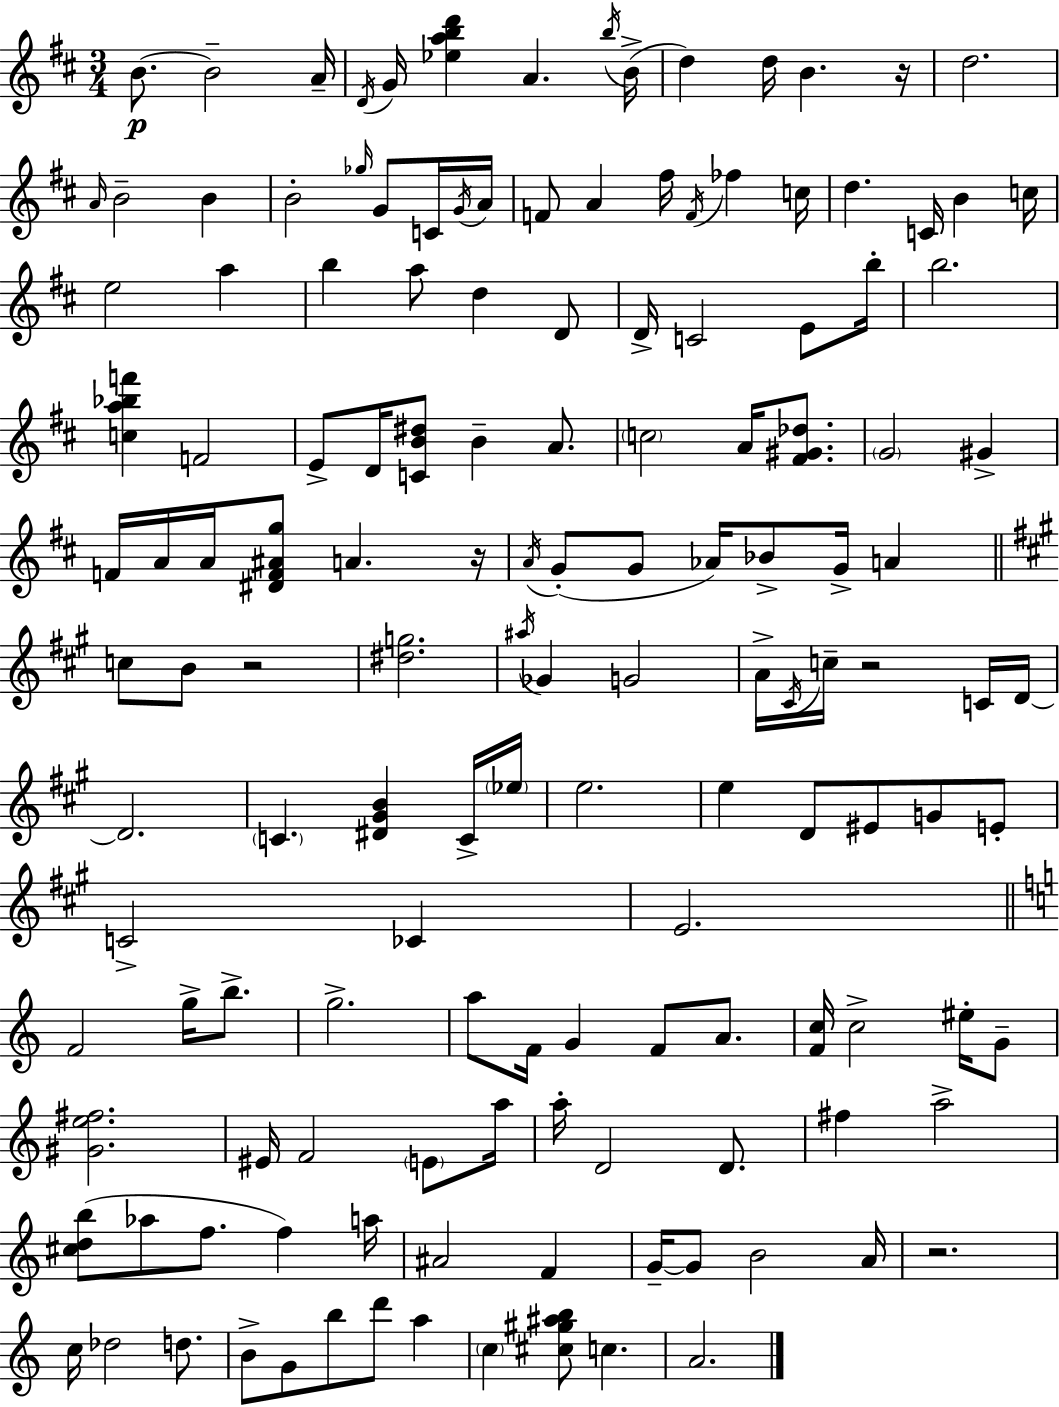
B4/e. B4/h A4/s {D4/s} G4/s [Eb5,A5,B5,D6]/q A4/q. {B5/s} B4/s D5/q D5/s B4/q. R/s D5/h. {A4/s} B4/h B4/q B4/h {Gb5/s} G4/e C4/s {G4/s} A4/s F4/e A4/q F#5/s {F4/s} Fb5/q C5/s D5/q. C4/s B4/q C5/s E5/h A5/q B5/q A5/e D5/q D4/e D4/s C4/h E4/e B5/s B5/h. [C5,A5,Bb5,F6]/q F4/h E4/e D4/s [C4,B4,D#5]/e B4/q A4/e. C5/h A4/s [F#4,G#4,Db5]/e. G4/h G#4/q F4/s A4/s A4/s [D#4,F4,A#4,G5]/e A4/q. R/s {A4/s} G4/e G4/e Ab4/s Bb4/e G4/s A4/q C5/e B4/e R/h [D#5,G5]/h. {A#5/s} Gb4/q G4/h A4/s {C#4/s} C5/s R/h C4/s D4/s D4/h. C4/q. [D#4,G#4,B4]/q C4/s Eb5/s E5/h. E5/q D4/e E#4/e G4/e E4/e C4/h Cb4/q E4/h. F4/h G5/s B5/e. G5/h. A5/e F4/s G4/q F4/e A4/e. [F4,C5]/s C5/h E#5/s G4/e [G#4,E5,F#5]/h. E#4/s F4/h E4/e A5/s A5/s D4/h D4/e. F#5/q A5/h [C#5,D5,B5]/e Ab5/e F5/e. F5/q A5/s A#4/h F4/q G4/s G4/e B4/h A4/s R/h. C5/s Db5/h D5/e. B4/e G4/e B5/e D6/e A5/q C5/q [C#5,G#5,A#5,B5]/e C5/q. A4/h.